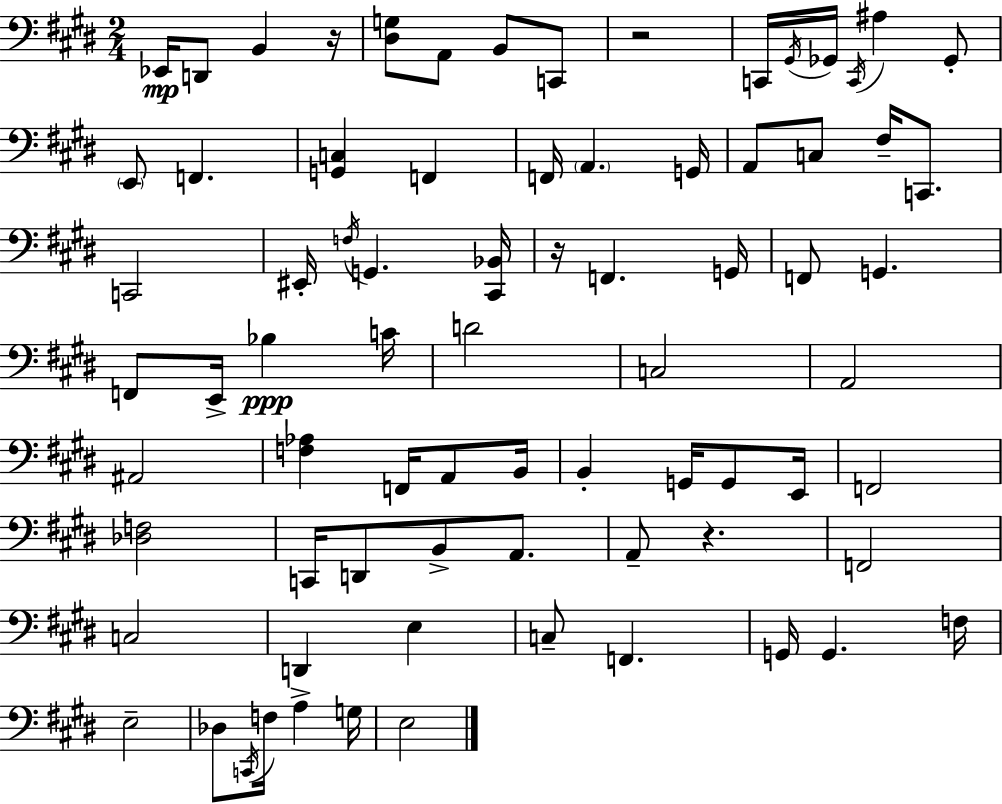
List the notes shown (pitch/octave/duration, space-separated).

Eb2/s D2/e B2/q R/s [D#3,G3]/e A2/e B2/e C2/e R/h C2/s {G#2/s} Gb2/s {C2/s} A#3/q Gb2/e E2/e F2/q. [G2,C3]/q F2/q F2/s A2/q. G2/s A2/e C3/e F#3/s C2/e. C2/h E#2/s {F3/s} G2/q. [C#2,Bb2]/s R/s F2/q. G2/s F2/e G2/q. F2/e E2/s Bb3/q C4/s D4/h C3/h A2/h A#2/h [F3,Ab3]/q F2/s A2/e B2/s B2/q G2/s G2/e E2/s F2/h [Db3,F3]/h C2/s D2/e B2/e A2/e. A2/e R/q. F2/h C3/h D2/q E3/q C3/e F2/q. G2/s G2/q. F3/s E3/h Db3/e {C2/s} F3/s A3/q G3/s E3/h